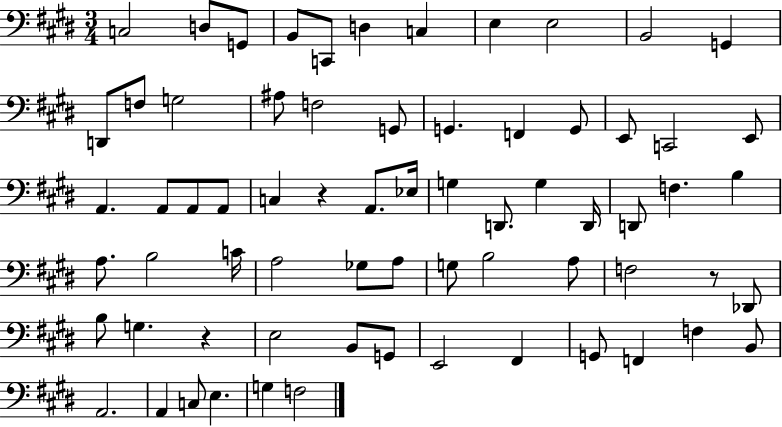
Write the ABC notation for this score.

X:1
T:
M:3/4
L:1/8
K:E clef=bass
=C,4 =D, =G,, | B,, =C,, =D,2 =C,2 | E,2 E,4 | B,,4 =G,,2 |
=D,, =F, =G,4 | ^A, =F,4 =G,, | =G,,3 =F,,2 =G,, | E,, =C,,4 E,, |
A,,3 A,, A,, A,, | =C,2 z2 A,,3/2 _E,/2 | =G,2 =D,,3/2 =G,2 =D,,/2 | =D,, =F,3 B,2 |
A,3/2 B,4 =C/2 | A,4 _G, A, | =G, B,4 A, | =F,4 z _D,, |
B, =G,3 z2 | E,4 B,, =G,, | E,,4 F,,2 | =G,, =F,,2 =F,2 B,, |
A,,6 | A,,2 =C, E,3 | =G,2 =F,4 |]